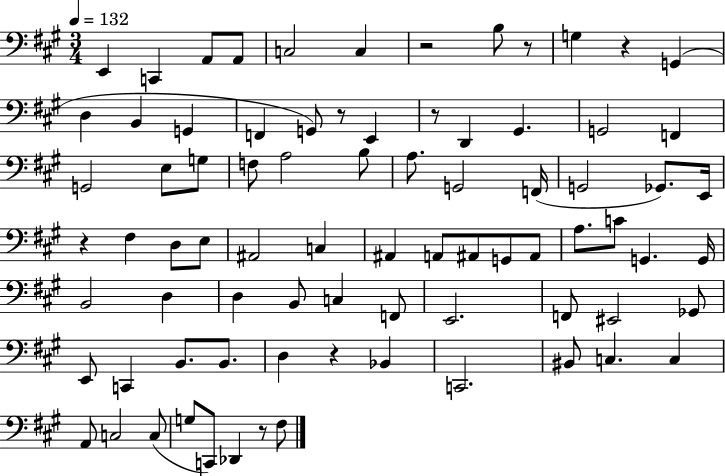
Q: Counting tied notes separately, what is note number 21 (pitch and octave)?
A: E3